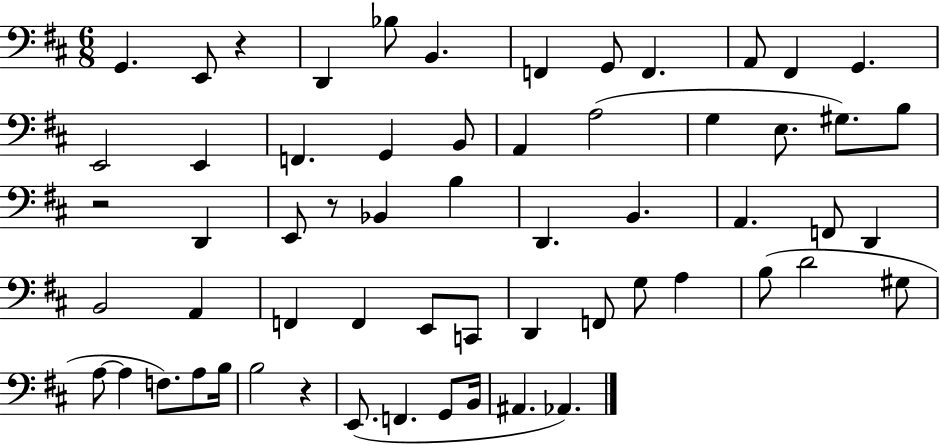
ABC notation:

X:1
T:
M:6/8
L:1/8
K:D clef=bass
G,,3 E,, z2 | D,,2 _B, =B,,3 | =F,,2 G,, =F,,3 | A,, F,,2 G,,3 |
E,,4 E,,2 | =F,,3 G,,2 B,, | A,,2 (A,4 | G,2 E,3/2 ^G,3/2) B, |
z4 D,,2 | E,, z _B,,2 =B,2 | D,,3 B,,3 | A,,3 =F,, D,,2 |
B,,4 A,,2 | =F,,2 =F,,2 E,, =C,, | D,,2 =F,, G, A,2 | (B, D4 ^G, |
A,- A,2 =F,3/2) A, B,/2 | B,4 z2 | (E,,3/2 =F,,3 G,, B,,/2 | ^A,,3 _A,,3) |]